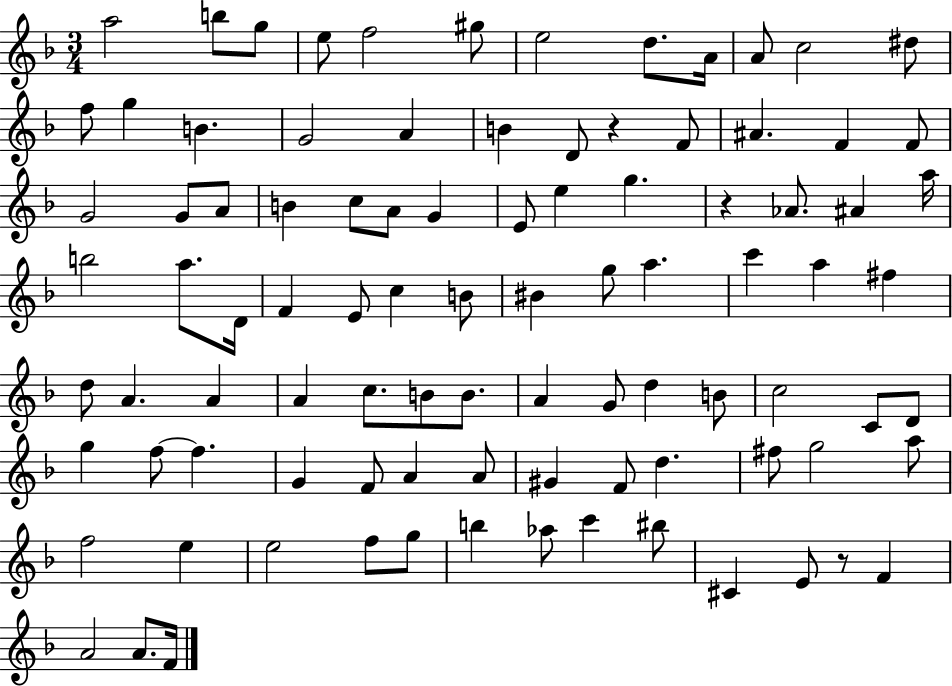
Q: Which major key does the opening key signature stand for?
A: F major